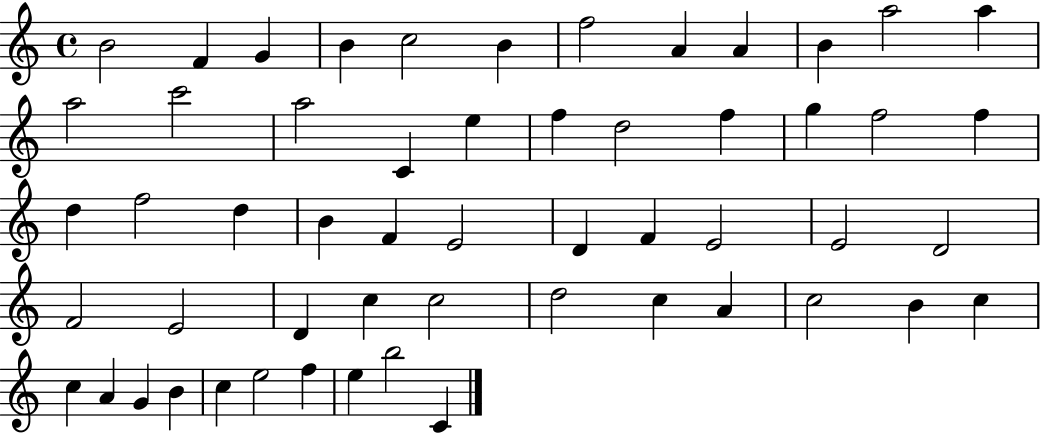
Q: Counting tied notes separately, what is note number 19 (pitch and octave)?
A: D5